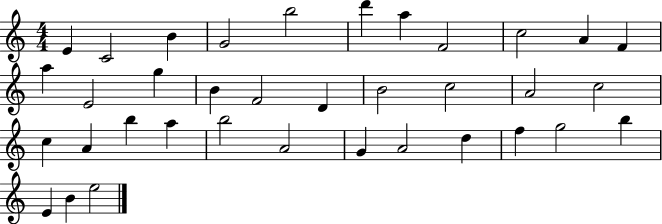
E4/q C4/h B4/q G4/h B5/h D6/q A5/q F4/h C5/h A4/q F4/q A5/q E4/h G5/q B4/q F4/h D4/q B4/h C5/h A4/h C5/h C5/q A4/q B5/q A5/q B5/h A4/h G4/q A4/h D5/q F5/q G5/h B5/q E4/q B4/q E5/h